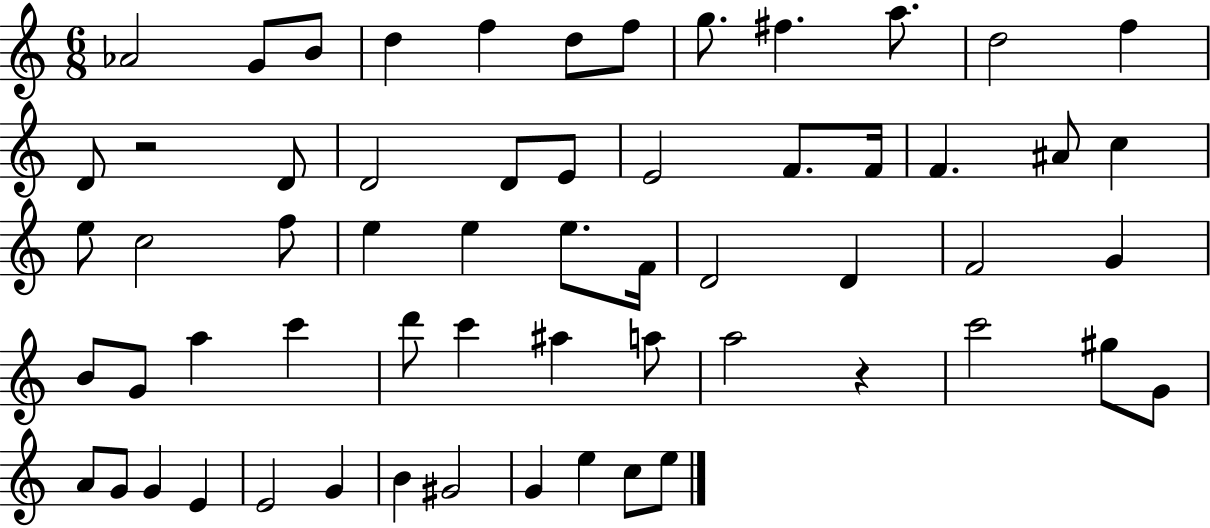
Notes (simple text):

Ab4/h G4/e B4/e D5/q F5/q D5/e F5/e G5/e. F#5/q. A5/e. D5/h F5/q D4/e R/h D4/e D4/h D4/e E4/e E4/h F4/e. F4/s F4/q. A#4/e C5/q E5/e C5/h F5/e E5/q E5/q E5/e. F4/s D4/h D4/q F4/h G4/q B4/e G4/e A5/q C6/q D6/e C6/q A#5/q A5/e A5/h R/q C6/h G#5/e G4/e A4/e G4/e G4/q E4/q E4/h G4/q B4/q G#4/h G4/q E5/q C5/e E5/e